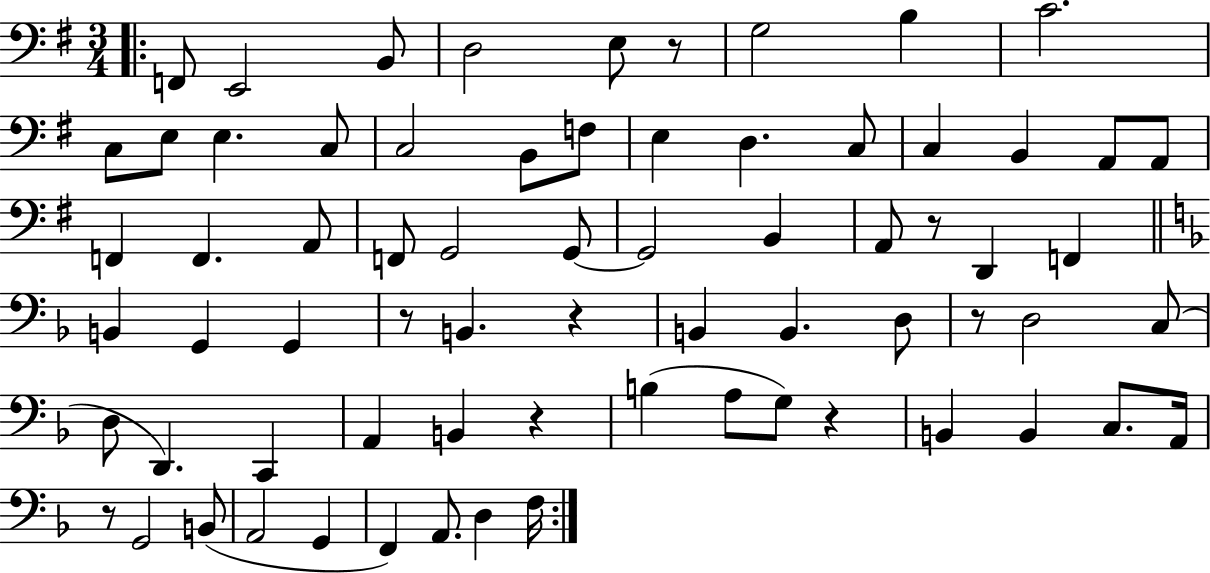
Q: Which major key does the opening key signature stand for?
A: G major